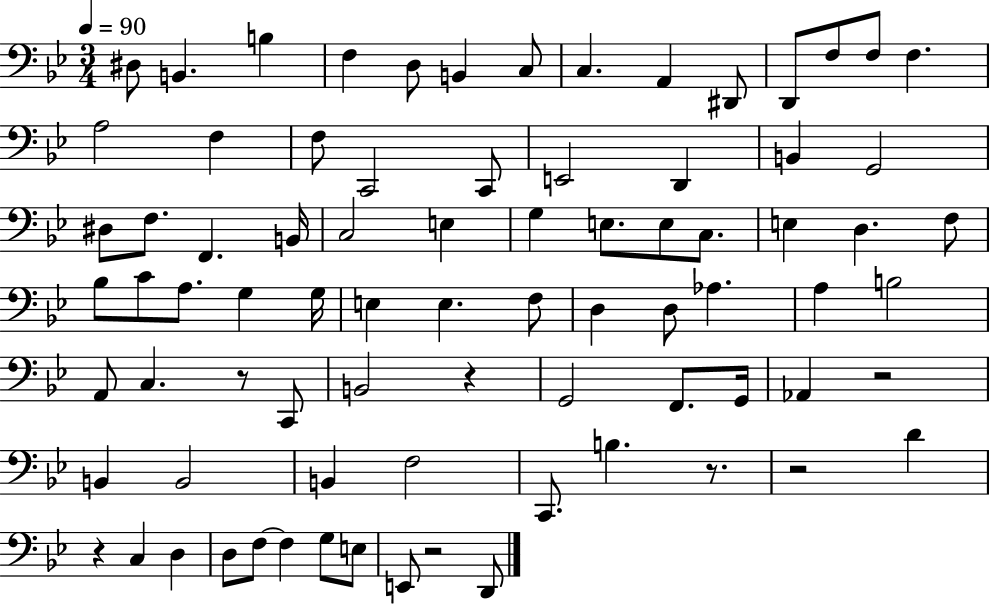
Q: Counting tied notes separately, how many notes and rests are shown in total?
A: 80